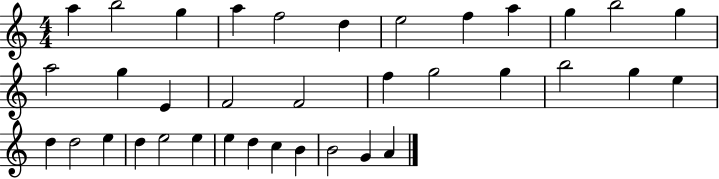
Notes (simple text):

A5/q B5/h G5/q A5/q F5/h D5/q E5/h F5/q A5/q G5/q B5/h G5/q A5/h G5/q E4/q F4/h F4/h F5/q G5/h G5/q B5/h G5/q E5/q D5/q D5/h E5/q D5/q E5/h E5/q E5/q D5/q C5/q B4/q B4/h G4/q A4/q